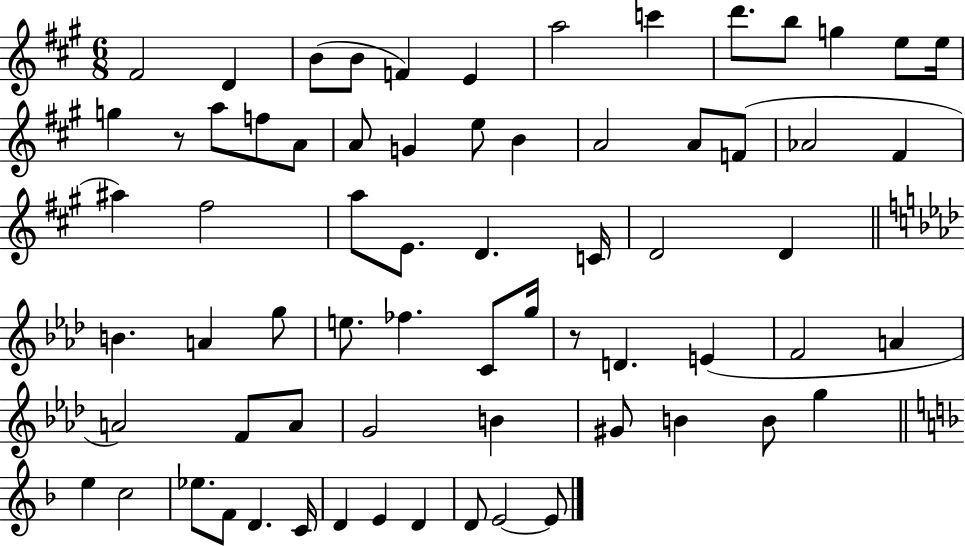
{
  \clef treble
  \numericTimeSignature
  \time 6/8
  \key a \major
  fis'2 d'4 | b'8( b'8 f'4) e'4 | a''2 c'''4 | d'''8. b''8 g''4 e''8 e''16 | \break g''4 r8 a''8 f''8 a'8 | a'8 g'4 e''8 b'4 | a'2 a'8 f'8( | aes'2 fis'4 | \break ais''4) fis''2 | a''8 e'8. d'4. c'16 | d'2 d'4 | \bar "||" \break \key aes \major b'4. a'4 g''8 | e''8. fes''4. c'8 g''16 | r8 d'4. e'4( | f'2 a'4 | \break a'2) f'8 a'8 | g'2 b'4 | gis'8 b'4 b'8 g''4 | \bar "||" \break \key d \minor e''4 c''2 | ees''8. f'8 d'4. c'16 | d'4 e'4 d'4 | d'8 e'2~ e'8 | \break \bar "|."
}